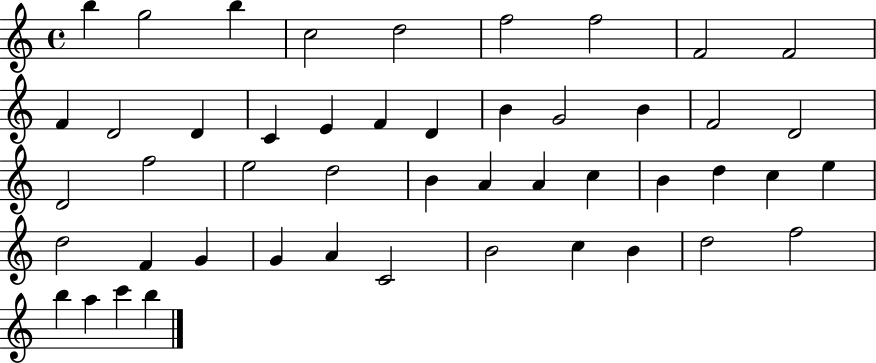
B5/q G5/h B5/q C5/h D5/h F5/h F5/h F4/h F4/h F4/q D4/h D4/q C4/q E4/q F4/q D4/q B4/q G4/h B4/q F4/h D4/h D4/h F5/h E5/h D5/h B4/q A4/q A4/q C5/q B4/q D5/q C5/q E5/q D5/h F4/q G4/q G4/q A4/q C4/h B4/h C5/q B4/q D5/h F5/h B5/q A5/q C6/q B5/q